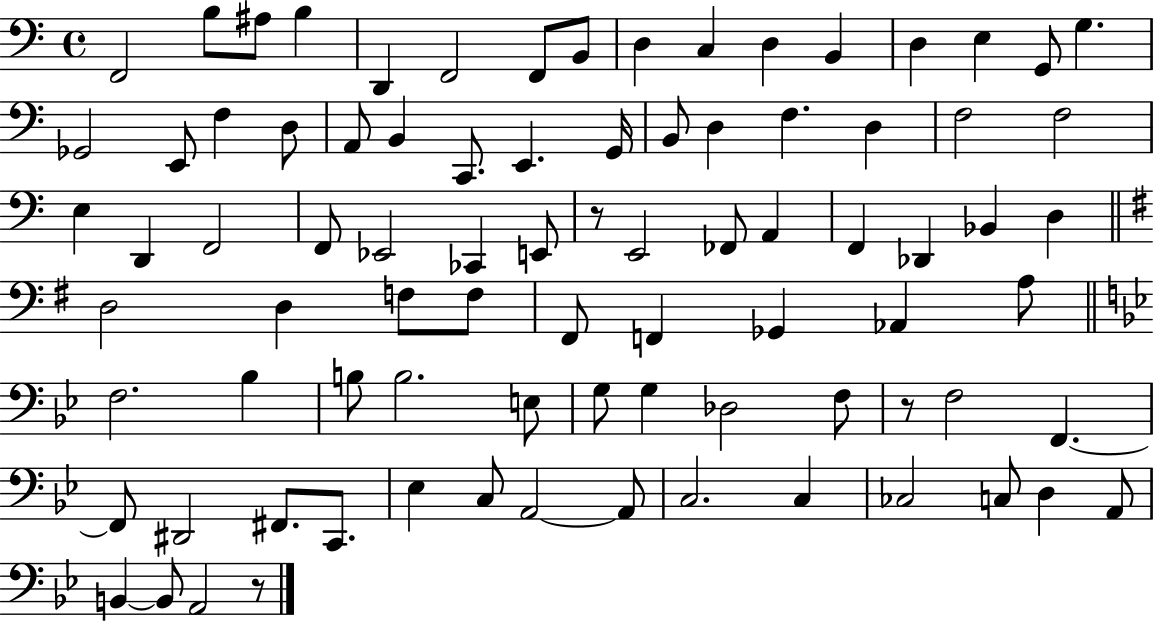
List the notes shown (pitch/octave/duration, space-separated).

F2/h B3/e A#3/e B3/q D2/q F2/h F2/e B2/e D3/q C3/q D3/q B2/q D3/q E3/q G2/e G3/q. Gb2/h E2/e F3/q D3/e A2/e B2/q C2/e. E2/q. G2/s B2/e D3/q F3/q. D3/q F3/h F3/h E3/q D2/q F2/h F2/e Eb2/h Cb2/q E2/e R/e E2/h Fb2/e A2/q F2/q Db2/q Bb2/q D3/q D3/h D3/q F3/e F3/e F#2/e F2/q Gb2/q Ab2/q A3/e F3/h. Bb3/q B3/e B3/h. E3/e G3/e G3/q Db3/h F3/e R/e F3/h F2/q. F2/e D#2/h F#2/e. C2/e. Eb3/q C3/e A2/h A2/e C3/h. C3/q Cb3/h C3/e D3/q A2/e B2/q B2/e A2/h R/e